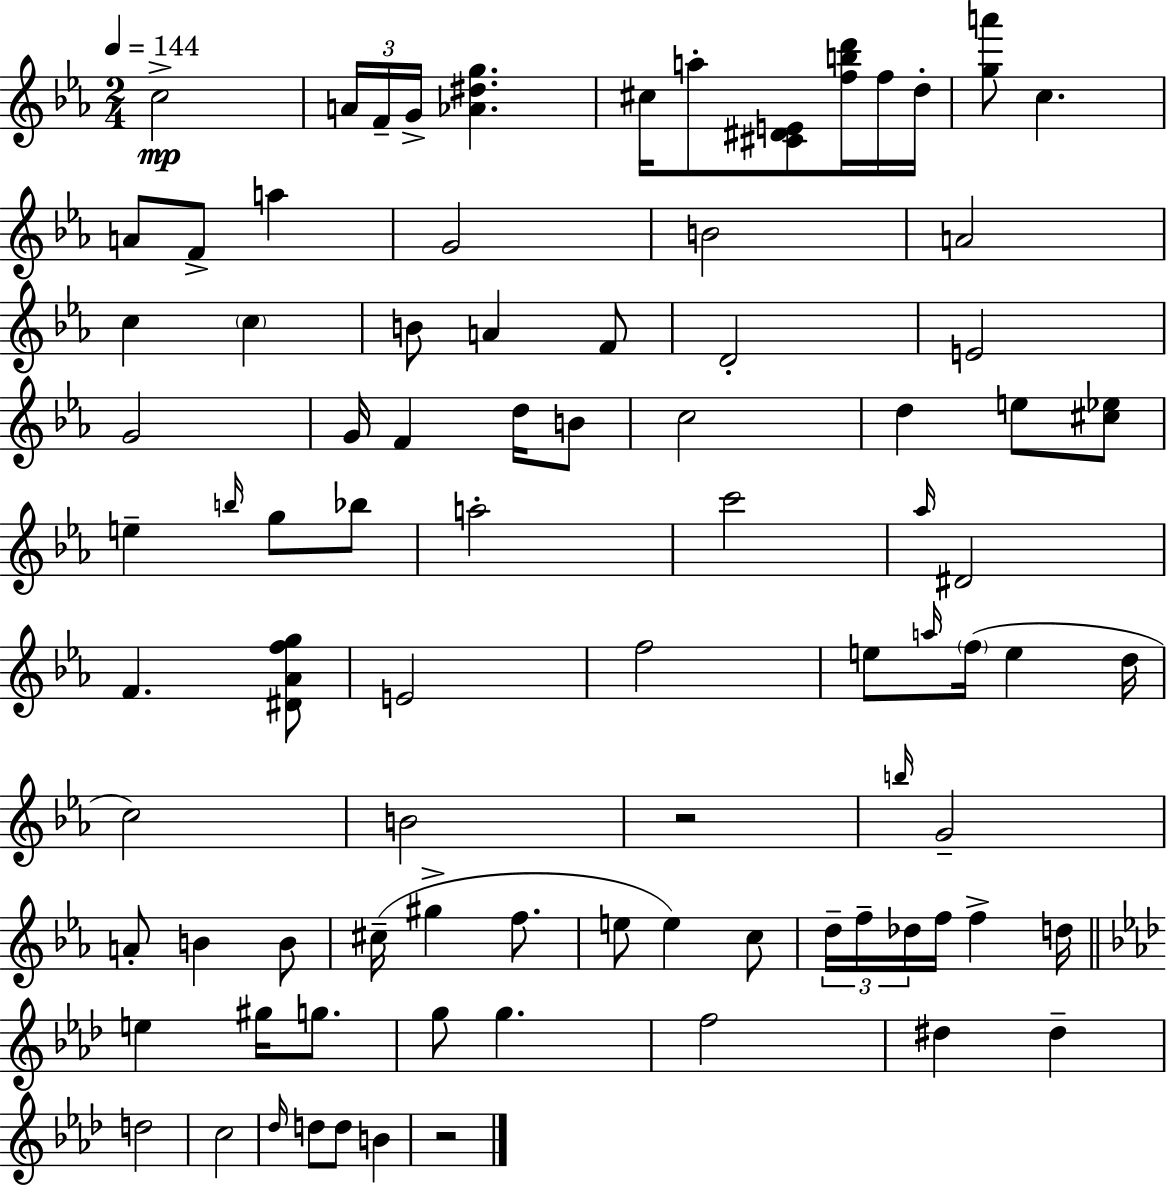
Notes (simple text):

C5/h 3(A4/s F4/s G4/s) [Ab4,D#5,G5]/q. C#5/s A5/e [C#4,D#4,E4]/e [F5,B5,D6]/s F5/s D5/s [G5,A6]/e C5/q. A4/e F4/e A5/q G4/h B4/h A4/h C5/q C5/q B4/e A4/q F4/e D4/h E4/h G4/h G4/s F4/q D5/s B4/e C5/h D5/q E5/e [C#5,Eb5]/e E5/q {B5/s} G5/e Bb5/e A5/h C6/h {Ab5/s} D#4/h F4/q. [D#4,Ab4,F5,G5]/e E4/h F5/h E5/e {A5/s} F5/s E5/q D5/s C5/h B4/h R/h {B5/s} G4/h A4/e B4/q B4/e C#5/s G#5/q F5/e. E5/e E5/q C5/e 3(D5/s F5/s Db5/s) F5/s F5/q D5/s E5/q G#5/s G5/e. G5/e G5/q. F5/h D#5/q D#5/q D5/h C5/h {Db5/s} D5/e D5/e B4/q R/h